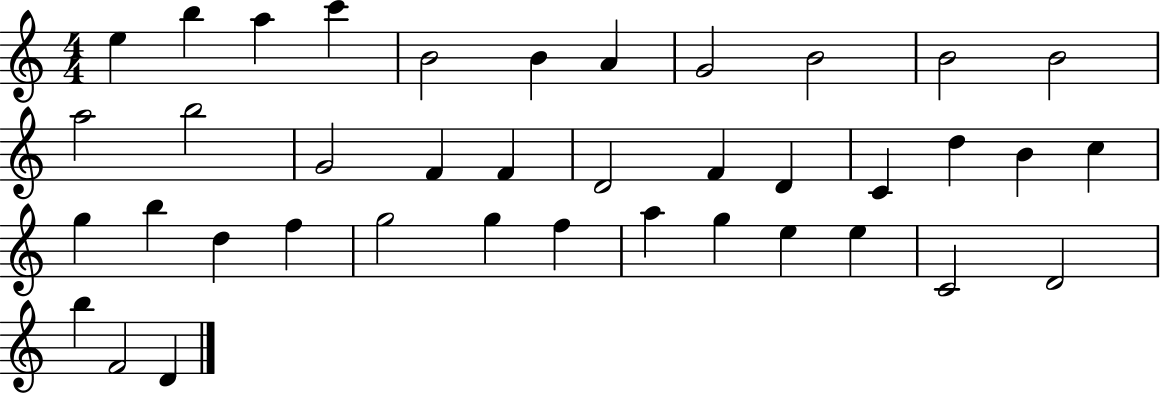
{
  \clef treble
  \numericTimeSignature
  \time 4/4
  \key c \major
  e''4 b''4 a''4 c'''4 | b'2 b'4 a'4 | g'2 b'2 | b'2 b'2 | \break a''2 b''2 | g'2 f'4 f'4 | d'2 f'4 d'4 | c'4 d''4 b'4 c''4 | \break g''4 b''4 d''4 f''4 | g''2 g''4 f''4 | a''4 g''4 e''4 e''4 | c'2 d'2 | \break b''4 f'2 d'4 | \bar "|."
}